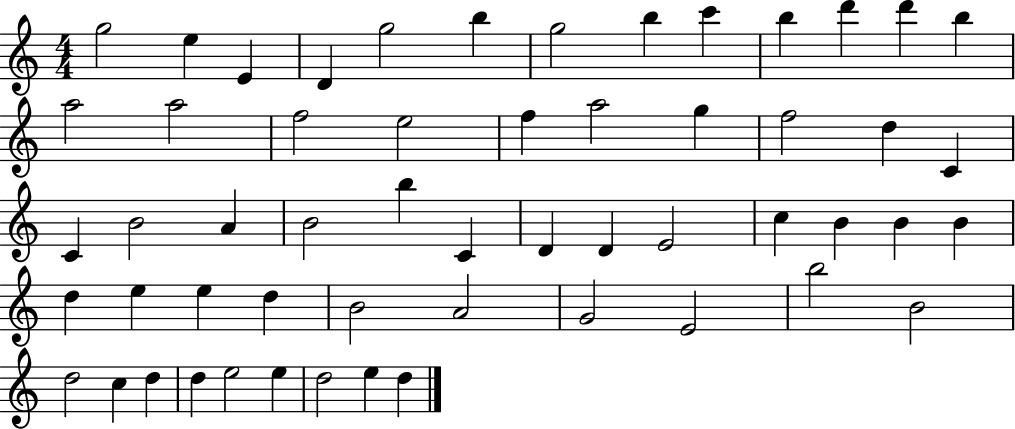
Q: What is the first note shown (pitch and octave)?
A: G5